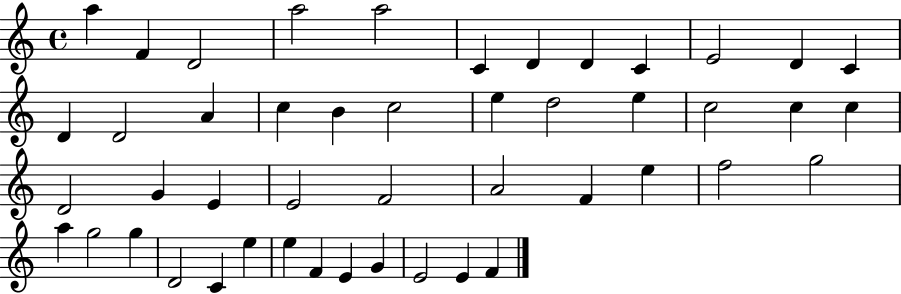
{
  \clef treble
  \time 4/4
  \defaultTimeSignature
  \key c \major
  a''4 f'4 d'2 | a''2 a''2 | c'4 d'4 d'4 c'4 | e'2 d'4 c'4 | \break d'4 d'2 a'4 | c''4 b'4 c''2 | e''4 d''2 e''4 | c''2 c''4 c''4 | \break d'2 g'4 e'4 | e'2 f'2 | a'2 f'4 e''4 | f''2 g''2 | \break a''4 g''2 g''4 | d'2 c'4 e''4 | e''4 f'4 e'4 g'4 | e'2 e'4 f'4 | \break \bar "|."
}